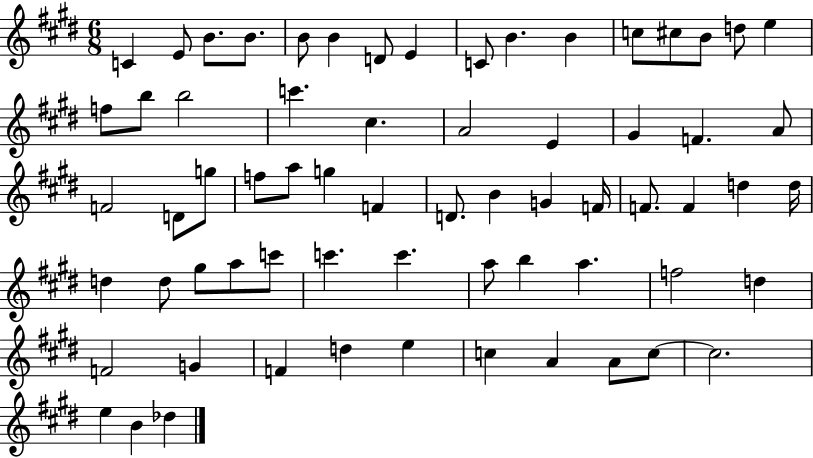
{
  \clef treble
  \numericTimeSignature
  \time 6/8
  \key e \major
  c'4 e'8 b'8. b'8. | b'8 b'4 d'8 e'4 | c'8 b'4. b'4 | c''8 cis''8 b'8 d''8 e''4 | \break f''8 b''8 b''2 | c'''4. cis''4. | a'2 e'4 | gis'4 f'4. a'8 | \break f'2 d'8 g''8 | f''8 a''8 g''4 f'4 | d'8. b'4 g'4 f'16 | f'8. f'4 d''4 d''16 | \break d''4 d''8 gis''8 a''8 c'''8 | c'''4. c'''4. | a''8 b''4 a''4. | f''2 d''4 | \break f'2 g'4 | f'4 d''4 e''4 | c''4 a'4 a'8 c''8~ | c''2. | \break e''4 b'4 des''4 | \bar "|."
}